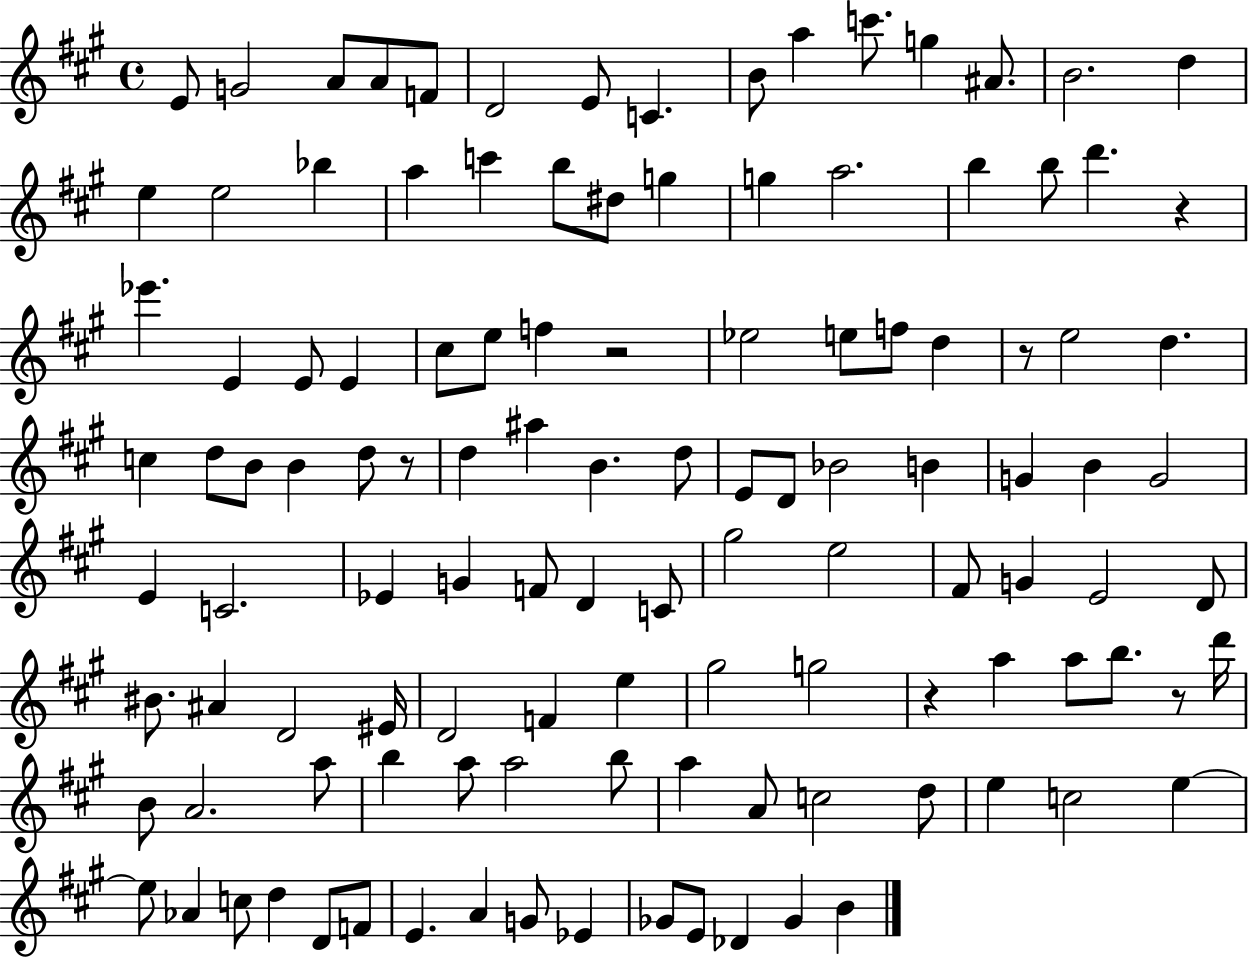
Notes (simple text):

E4/e G4/h A4/e A4/e F4/e D4/h E4/e C4/q. B4/e A5/q C6/e. G5/q A#4/e. B4/h. D5/q E5/q E5/h Bb5/q A5/q C6/q B5/e D#5/e G5/q G5/q A5/h. B5/q B5/e D6/q. R/q Eb6/q. E4/q E4/e E4/q C#5/e E5/e F5/q R/h Eb5/h E5/e F5/e D5/q R/e E5/h D5/q. C5/q D5/e B4/e B4/q D5/e R/e D5/q A#5/q B4/q. D5/e E4/e D4/e Bb4/h B4/q G4/q B4/q G4/h E4/q C4/h. Eb4/q G4/q F4/e D4/q C4/e G#5/h E5/h F#4/e G4/q E4/h D4/e B#4/e. A#4/q D4/h E#4/s D4/h F4/q E5/q G#5/h G5/h R/q A5/q A5/e B5/e. R/e D6/s B4/e A4/h. A5/e B5/q A5/e A5/h B5/e A5/q A4/e C5/h D5/e E5/q C5/h E5/q E5/e Ab4/q C5/e D5/q D4/e F4/e E4/q. A4/q G4/e Eb4/q Gb4/e E4/e Db4/q Gb4/q B4/q